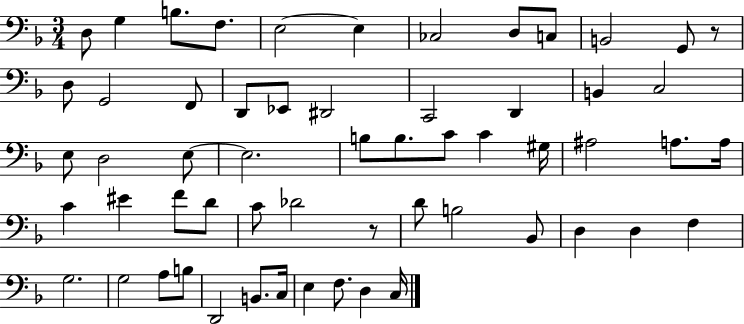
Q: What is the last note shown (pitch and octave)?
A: C3